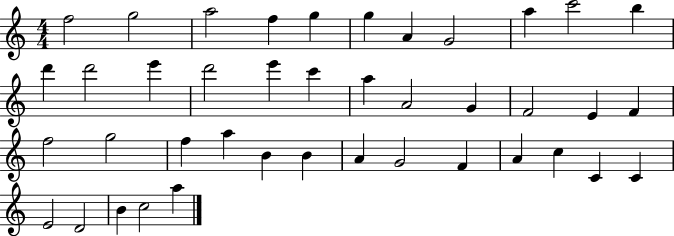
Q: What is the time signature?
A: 4/4